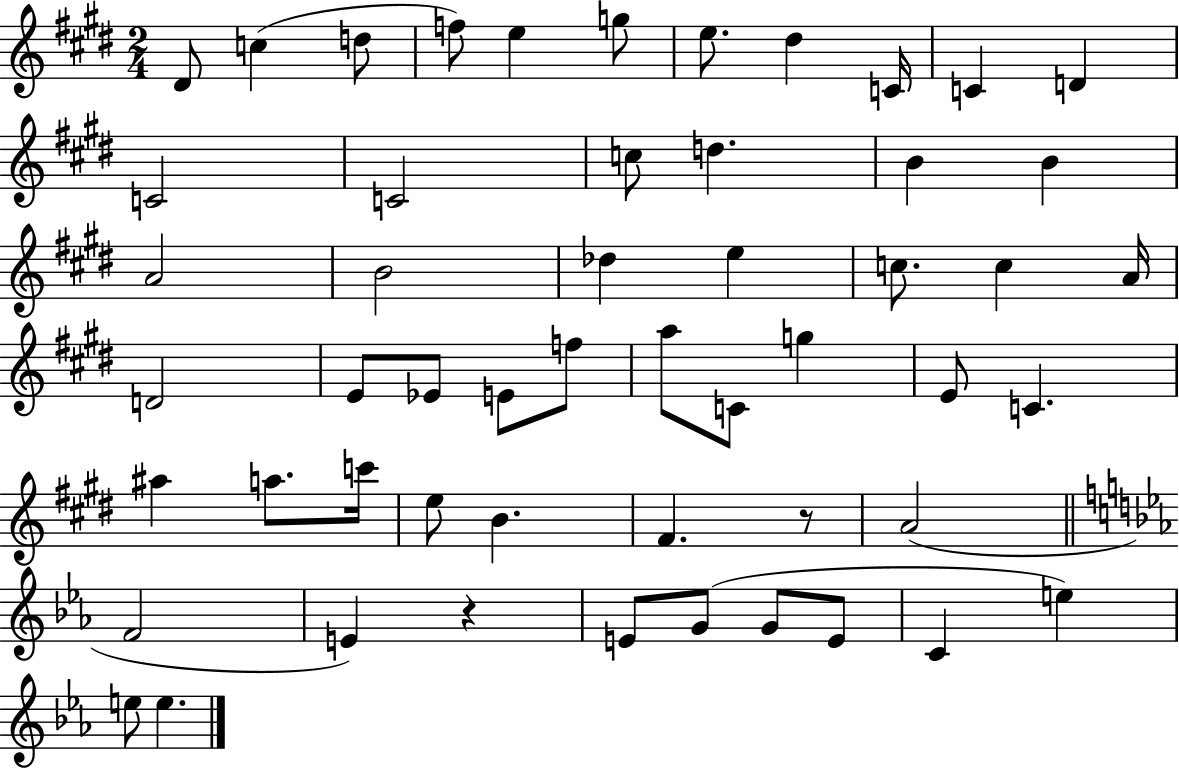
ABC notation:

X:1
T:
M:2/4
L:1/8
K:E
D (=c2 =d | =f) e2 =g | e3/2 d2 =C/2 | =C2 =D2 |
=C4 | =C4 | =c =d3 | B2 B2 |
A4 | B4 | _d2 e2 | =c3/2 =c2 A/2 |
=D4 | E _E =E =f | a =C =g2 | E =C3 |
^a2 =a3/2 =c'/2 | e B3 | F3 z | (A4 ||
K:Eb
F4 | =E2) z2 | =E (G G =E | C2 =e2) |
=e =e3 |]